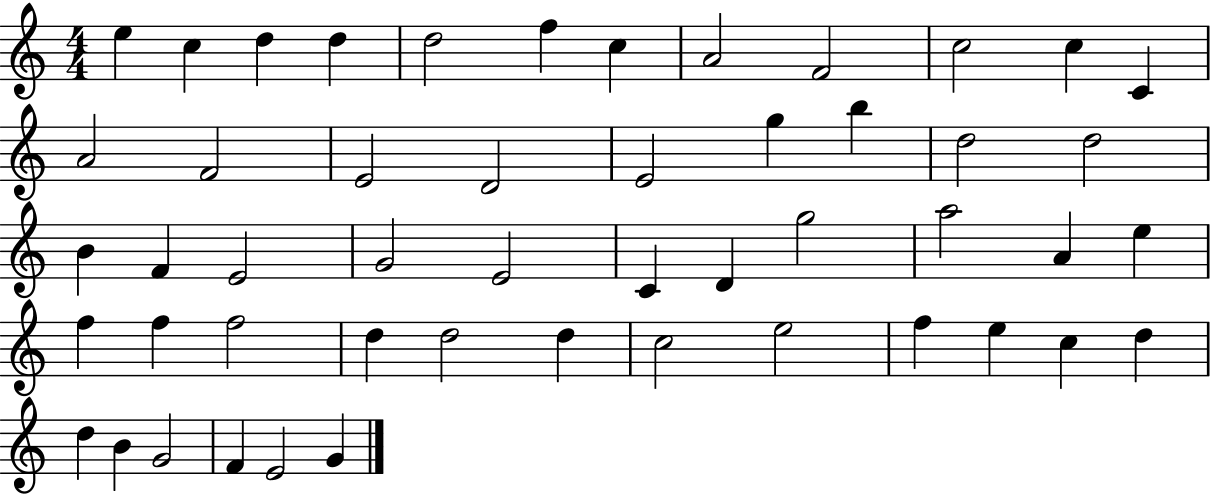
E5/q C5/q D5/q D5/q D5/h F5/q C5/q A4/h F4/h C5/h C5/q C4/q A4/h F4/h E4/h D4/h E4/h G5/q B5/q D5/h D5/h B4/q F4/q E4/h G4/h E4/h C4/q D4/q G5/h A5/h A4/q E5/q F5/q F5/q F5/h D5/q D5/h D5/q C5/h E5/h F5/q E5/q C5/q D5/q D5/q B4/q G4/h F4/q E4/h G4/q